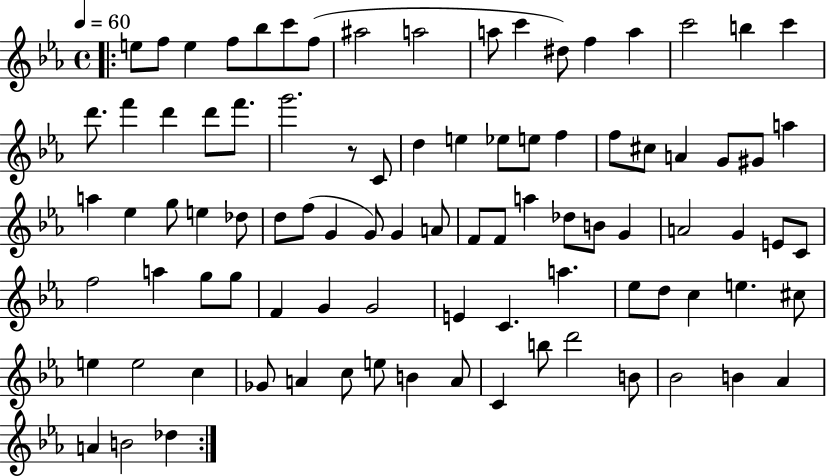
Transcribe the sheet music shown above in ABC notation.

X:1
T:
M:C
L:1/8
Q:1/4=60
K:Eb
|: =e f =e2 f b c' (f | ^a4 =a4 | =a c'2 ^d) f2 =a2 | c'4 =b2 c'2 |
d'3/2 f'2 d'2 d' f'3/2 | g'6 z C | d2 =e2 _e =e f2 | f ^c =A2 G ^G =a2 |
=a2 e2 g =e2 _d | d (f G2 G) G2 =A | F F =a2 _d =B G2 | =A4 G2 =E C |
f4 =a2 g g | F2 G2 G4 | =E2 C3 =a3 | e d c2 =e3 ^c |
=e2 =e4 c2 | _G =A2 c =e =B2 =A | C2 =b d'4 =B | B4 =B2 A2 |
=A2 =B4 _d2 :|